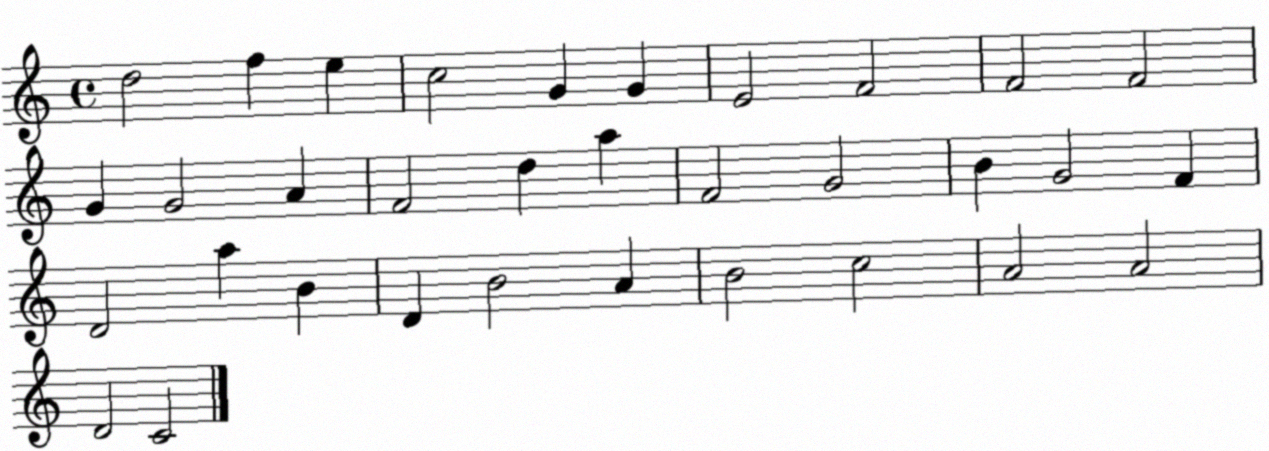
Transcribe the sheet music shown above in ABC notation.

X:1
T:
M:C
L:1/8
K:C
d4 f2 e2 | c4 G2 G2 | E4 F4 | F4 F4 |
G2 G4 A2 | F4 d2 a2 | F4 G4 | B2 G4 F2 |
D4 a2 B2 | D2 B4 A2 | B4 c4 | A4 A4 |
D4 C4 |]